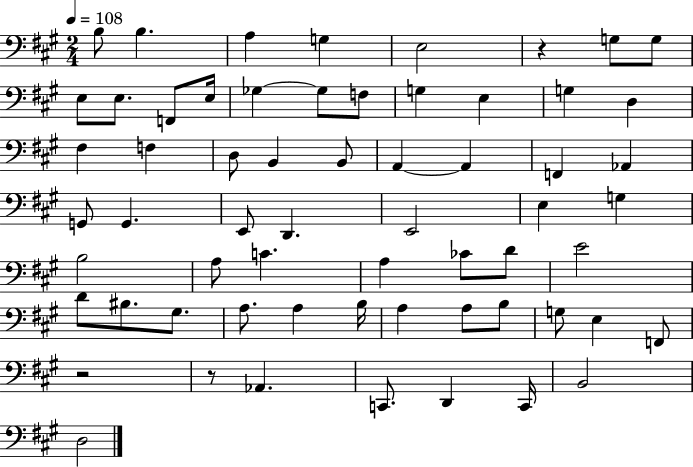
B3/e B3/q. A3/q G3/q E3/h R/q G3/e G3/e E3/e E3/e. F2/e E3/s Gb3/q Gb3/e F3/e G3/q E3/q G3/q D3/q F#3/q F3/q D3/e B2/q B2/e A2/q A2/q F2/q Ab2/q G2/e G2/q. E2/e D2/q. E2/h E3/q G3/q B3/h A3/e C4/q. A3/q Cb4/e D4/e E4/h D4/e B#3/e. G#3/e. A3/e. A3/q B3/s A3/q A3/e B3/e G3/e E3/q F2/e R/h R/e Ab2/q. C2/e. D2/q C2/s B2/h D3/h